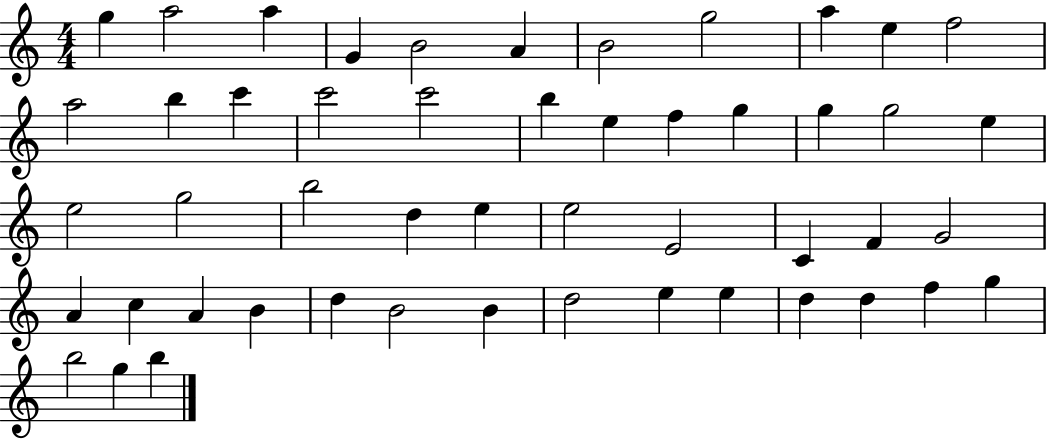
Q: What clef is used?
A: treble